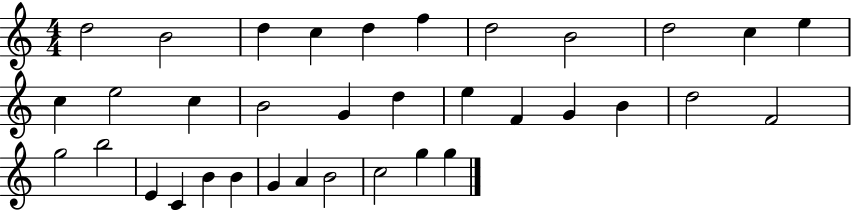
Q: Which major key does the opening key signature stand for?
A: C major